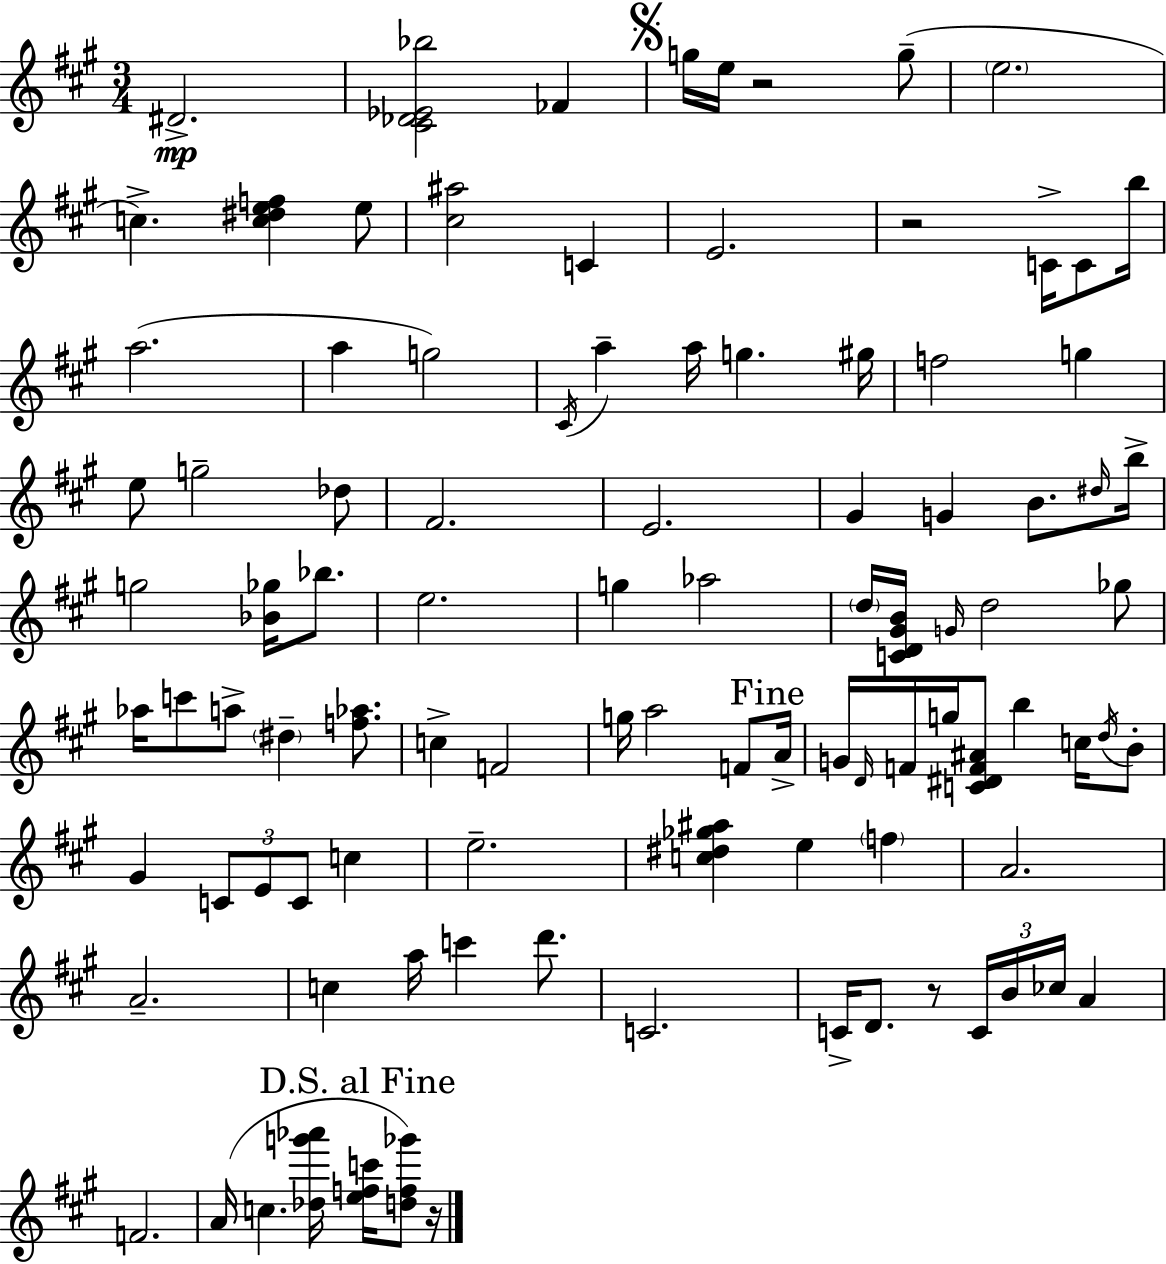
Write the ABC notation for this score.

X:1
T:
M:3/4
L:1/8
K:A
!mp!!accent!^D6 | [C_D_E_b]4 _F2 !segno!| =g/2 e/2 z4 (!tenuto!=g | e6 |
!accent!=c3) [=c^de=f]2 e | [c^a]4 =C2 | E6 | z4 !accent!=C/2 =C b/2 |
(a6 | a2 =g4) | {/C/2} !tenuto!a2 a/2 =g3 ^g/2 | =f4 =g2 |
e !tenuto!=g4 _d | F6 | E6 | G2 =G2 B3/2 {^d/2} !accent!b/2 |
=g4 [_B_g]/2 _b3/2 | e6 | =g2 _a4 | d/2 [=CDGB]/2 {=G/2} d4 _g |
_a/2 =c' !accent!=a !tenuto!^d2 [=f_a]3/2 | !accent!=c2 =F4 | =g/2 a4 =F !accent!A/2 "^Fine"| =G/2 {D/2} =F/2 =g/2 [=C^D=F^A] b2 =c/2 {/=d/2} .B |
G2 (3=C E =C =c2 | !tenuto!e6 | [=c^d_g^a]2 e2 =f2 | A6 |
!tenuto!A6 | =c2 a/2 =c'2 d'3/2 | =C6 | !accent!=C/2 D3/2 z (3=C/2 B/2 _c/2 A2 |
=F6 | (A/2 =c3 [_d=g'_a']/2 [e=f=c']/2 [=d=f_g']) z/2 "^D.S. al Fine"|]